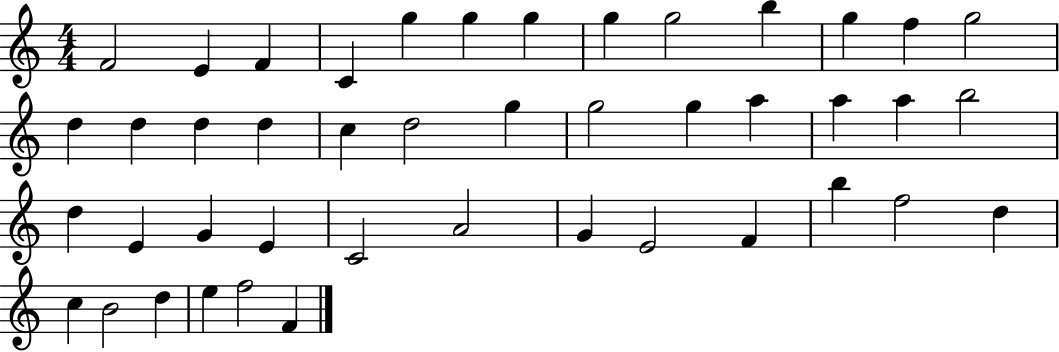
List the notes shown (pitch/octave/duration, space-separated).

F4/h E4/q F4/q C4/q G5/q G5/q G5/q G5/q G5/h B5/q G5/q F5/q G5/h D5/q D5/q D5/q D5/q C5/q D5/h G5/q G5/h G5/q A5/q A5/q A5/q B5/h D5/q E4/q G4/q E4/q C4/h A4/h G4/q E4/h F4/q B5/q F5/h D5/q C5/q B4/h D5/q E5/q F5/h F4/q